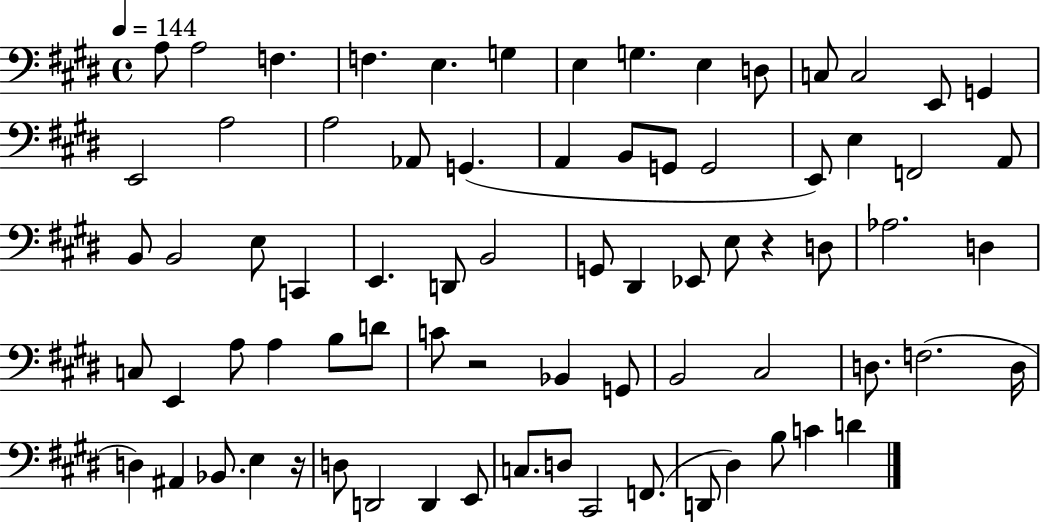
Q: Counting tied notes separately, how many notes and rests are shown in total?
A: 75